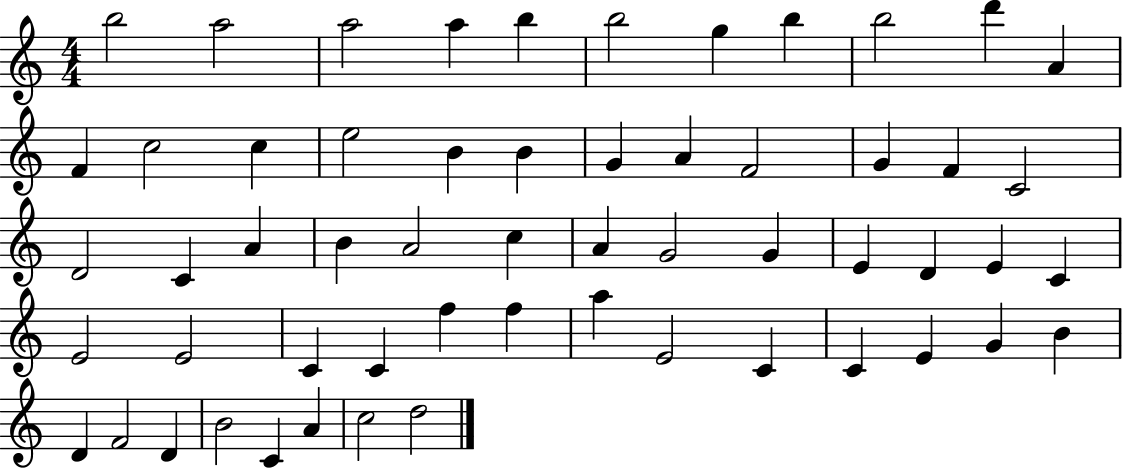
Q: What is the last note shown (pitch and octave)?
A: D5